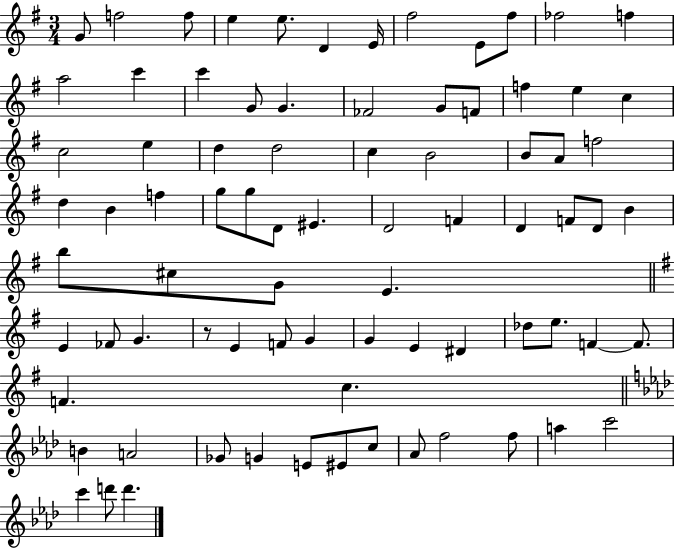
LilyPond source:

{
  \clef treble
  \numericTimeSignature
  \time 3/4
  \key g \major
  g'8 f''2 f''8 | e''4 e''8. d'4 e'16 | fis''2 e'8 fis''8 | fes''2 f''4 | \break a''2 c'''4 | c'''4 g'8 g'4. | fes'2 g'8 f'8 | f''4 e''4 c''4 | \break c''2 e''4 | d''4 d''2 | c''4 b'2 | b'8 a'8 f''2 | \break d''4 b'4 f''4 | g''8 g''8 d'8 eis'4. | d'2 f'4 | d'4 f'8 d'8 b'4 | \break b''8 cis''8 g'8 e'4. | \bar "||" \break \key g \major e'4 fes'8 g'4. | r8 e'4 f'8 g'4 | g'4 e'4 dis'4 | des''8 e''8. f'4~ f'8. | \break f'4. c''4. | \bar "||" \break \key aes \major b'4 a'2 | ges'8 g'4 e'8 eis'8 c''8 | aes'8 f''2 f''8 | a''4 c'''2 | \break c'''4 d'''8 d'''4. | \bar "|."
}